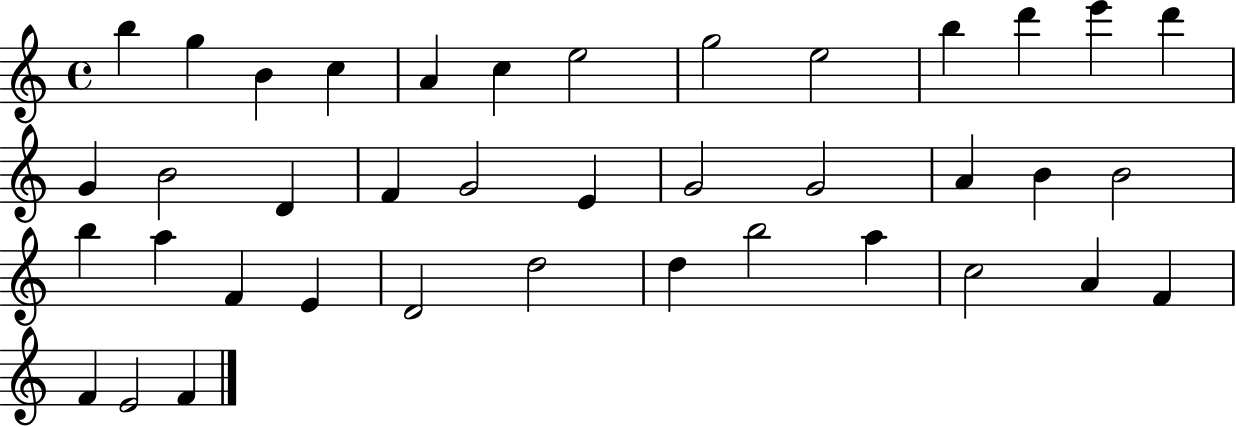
B5/q G5/q B4/q C5/q A4/q C5/q E5/h G5/h E5/h B5/q D6/q E6/q D6/q G4/q B4/h D4/q F4/q G4/h E4/q G4/h G4/h A4/q B4/q B4/h B5/q A5/q F4/q E4/q D4/h D5/h D5/q B5/h A5/q C5/h A4/q F4/q F4/q E4/h F4/q